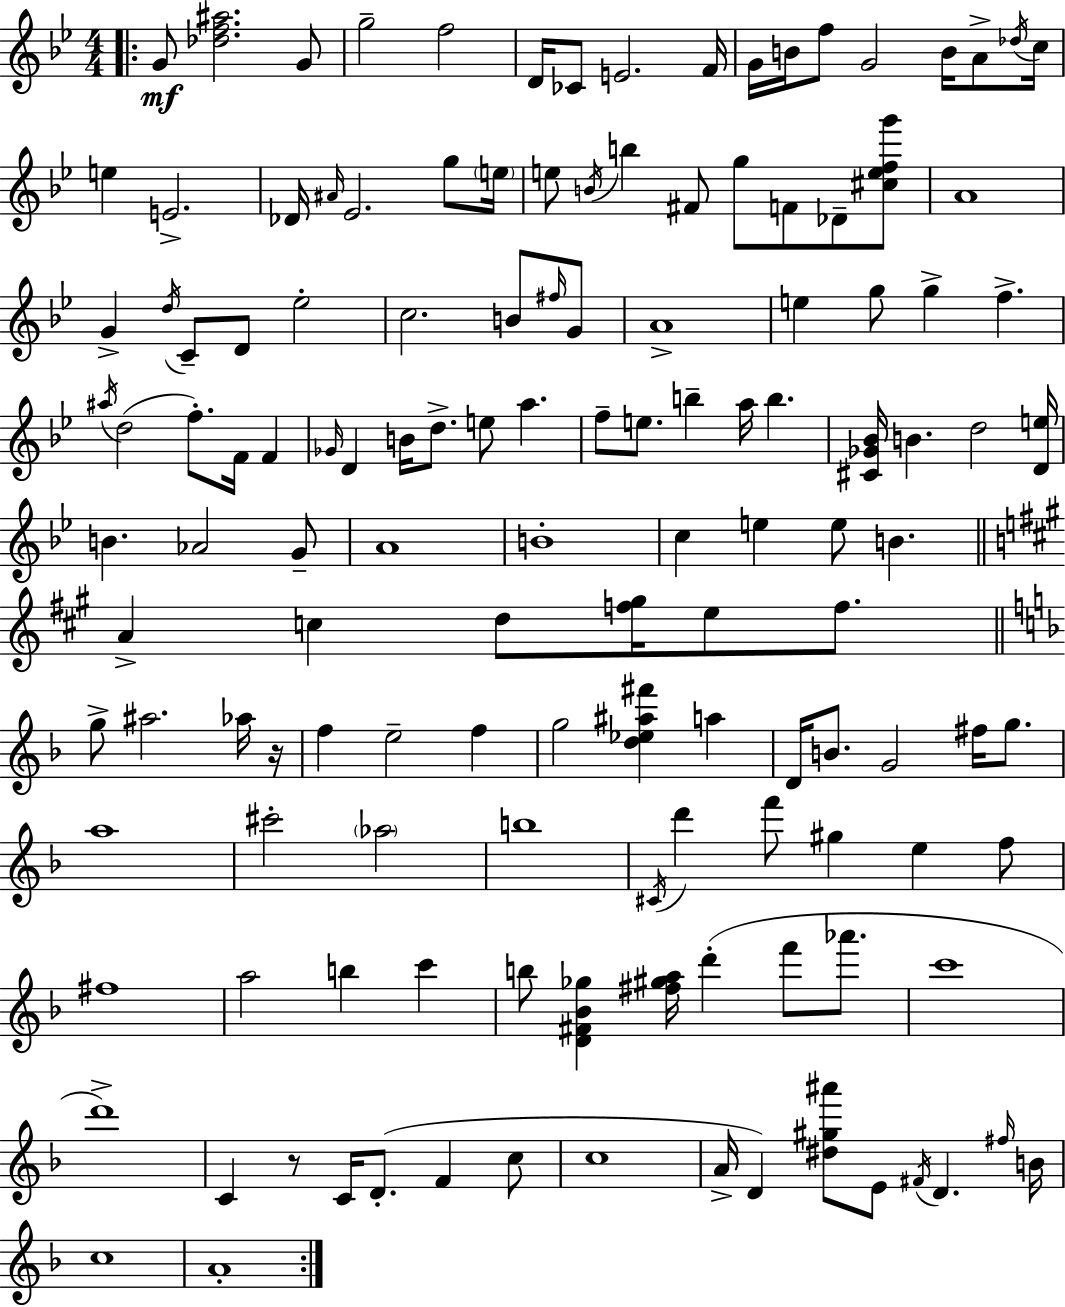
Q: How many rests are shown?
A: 2